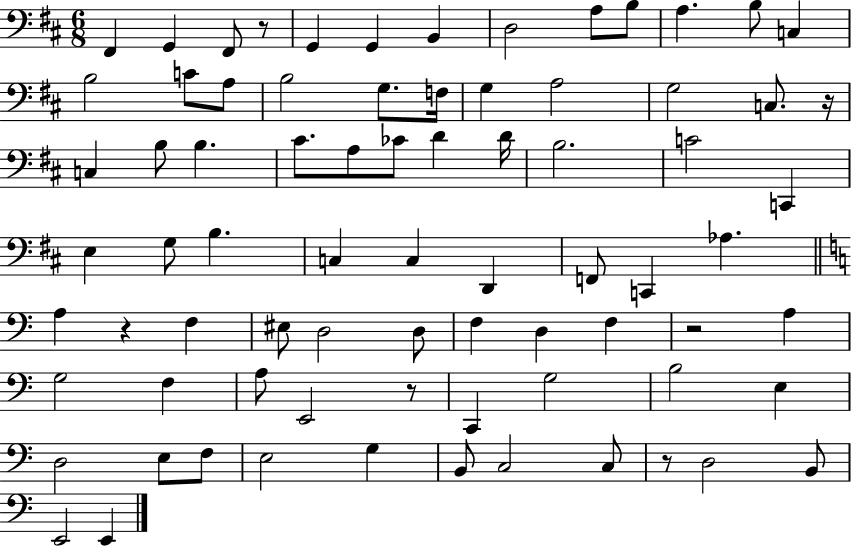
{
  \clef bass
  \numericTimeSignature
  \time 6/8
  \key d \major
  fis,4 g,4 fis,8 r8 | g,4 g,4 b,4 | d2 a8 b8 | a4. b8 c4 | \break b2 c'8 a8 | b2 g8. f16 | g4 a2 | g2 c8. r16 | \break c4 b8 b4. | cis'8. a8 ces'8 d'4 d'16 | b2. | c'2 c,4 | \break e4 g8 b4. | c4 c4 d,4 | f,8 c,4 aes4. | \bar "||" \break \key c \major a4 r4 f4 | eis8 d2 d8 | f4 d4 f4 | r2 a4 | \break g2 f4 | a8 e,2 r8 | c,4 g2 | b2 e4 | \break d2 e8 f8 | e2 g4 | b,8 c2 c8 | r8 d2 b,8 | \break e,2 e,4 | \bar "|."
}